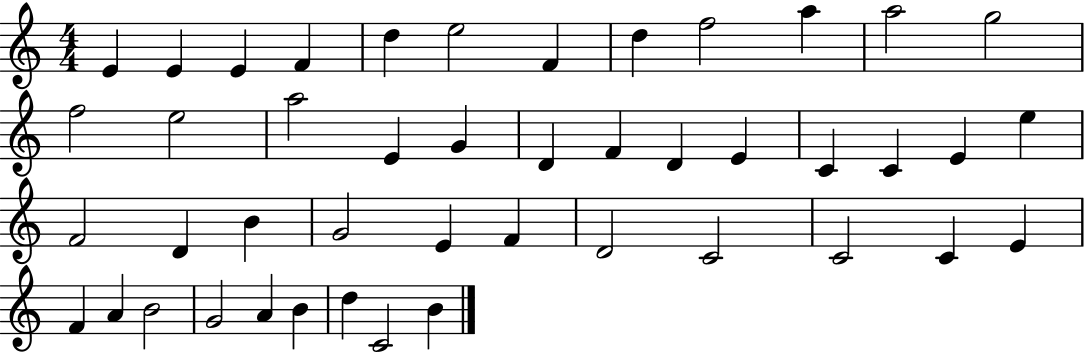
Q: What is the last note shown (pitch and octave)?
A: B4